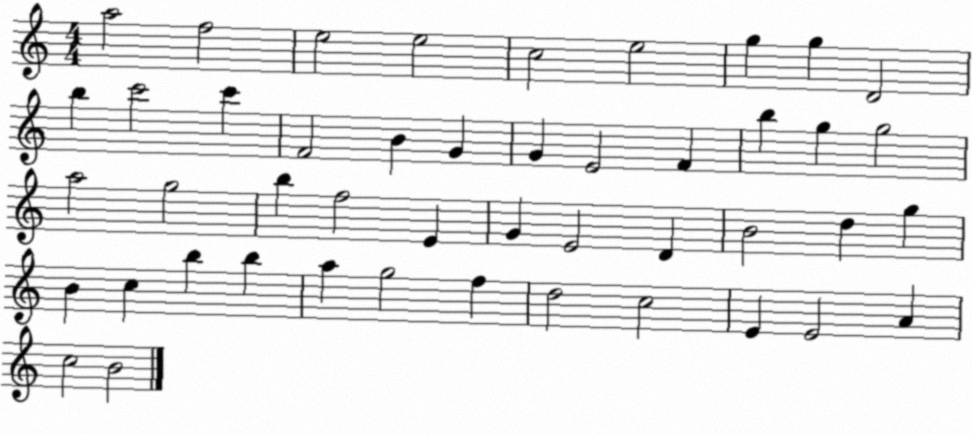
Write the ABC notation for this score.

X:1
T:
M:4/4
L:1/8
K:C
a4 f4 | e4 e4 | c4 e4 | g2 g2 D4 |
b2 c'4 c'2 | F4 B2 G2 | G2 E4 F2 | b2 g2 g4 |
a4 g4 | b2 f4 E2 | G2 E4 D2 | B4 d2 g2 |
B2 c2 b2 b2 | a2 g4 f2 | d4 c4 | E2 E4 A2 |
c4 B4 |]